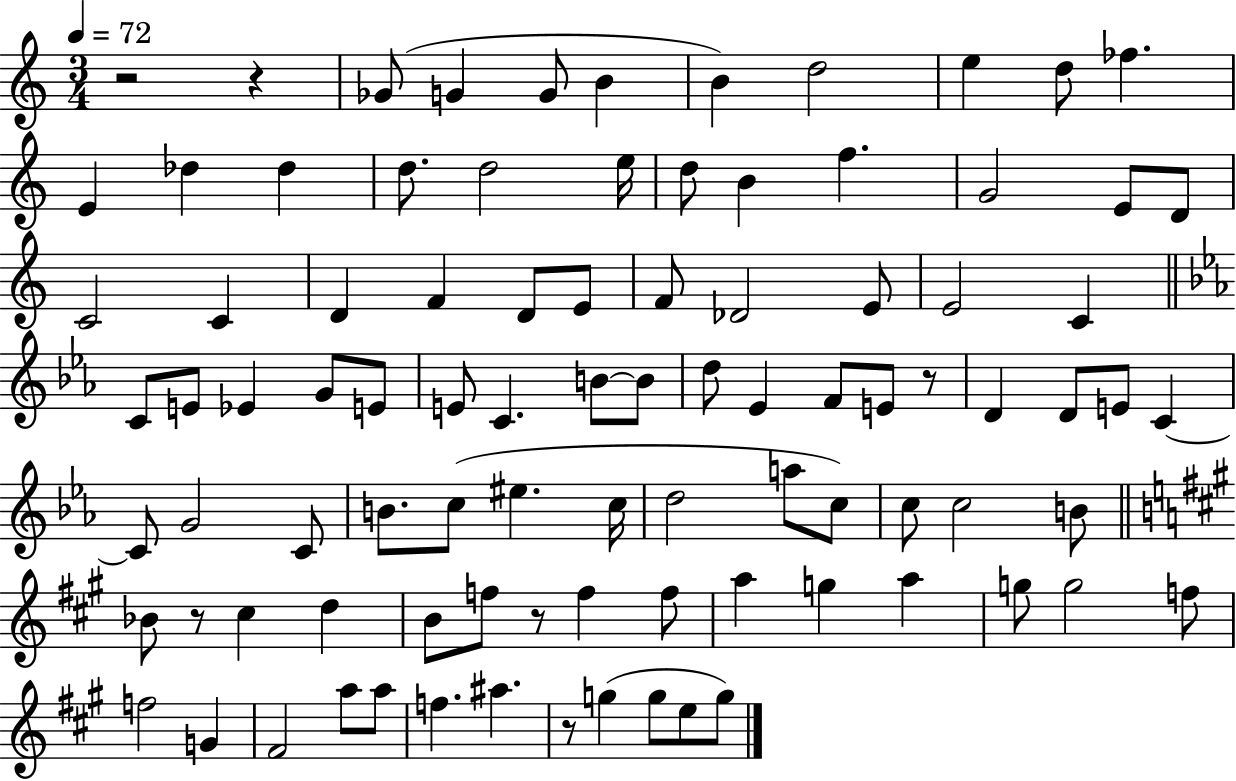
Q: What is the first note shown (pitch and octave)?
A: Gb4